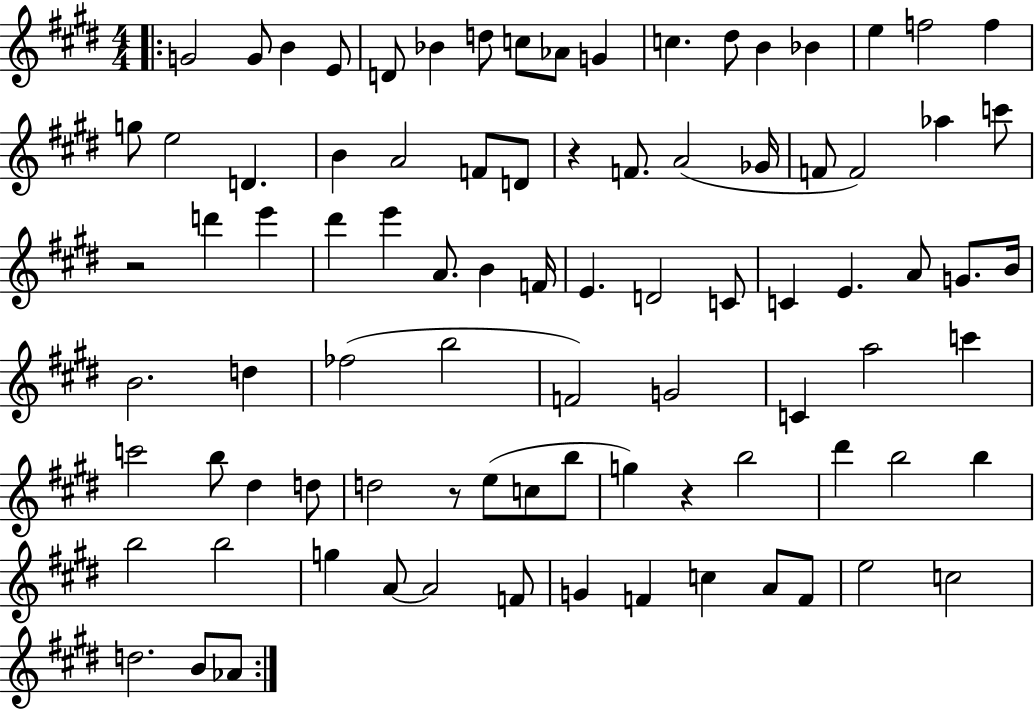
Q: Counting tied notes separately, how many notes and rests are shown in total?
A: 88